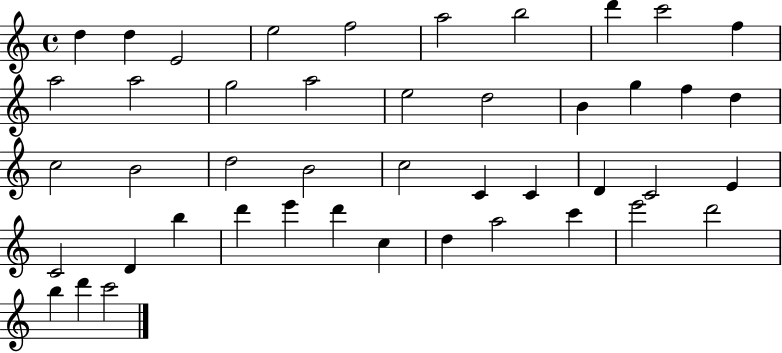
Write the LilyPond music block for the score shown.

{
  \clef treble
  \time 4/4
  \defaultTimeSignature
  \key c \major
  d''4 d''4 e'2 | e''2 f''2 | a''2 b''2 | d'''4 c'''2 f''4 | \break a''2 a''2 | g''2 a''2 | e''2 d''2 | b'4 g''4 f''4 d''4 | \break c''2 b'2 | d''2 b'2 | c''2 c'4 c'4 | d'4 c'2 e'4 | \break c'2 d'4 b''4 | d'''4 e'''4 d'''4 c''4 | d''4 a''2 c'''4 | e'''2 d'''2 | \break b''4 d'''4 c'''2 | \bar "|."
}